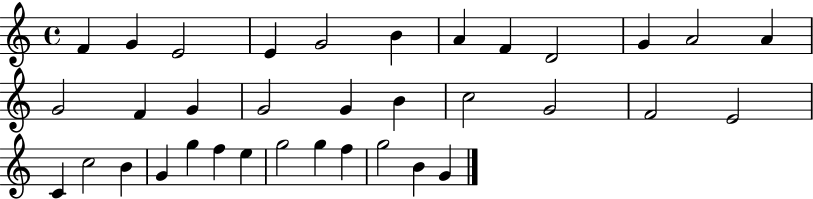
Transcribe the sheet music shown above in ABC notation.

X:1
T:
M:C
L:1/8
K:C
F2 G2 E4 | E2 G4 B2 | A2 F2 D4 | G2 A4 A2 |
G4 F2 G2 | G4 G2 B2 | c4 G4 | F4 E4 |
C2 c4 B2 | G2 g2 f2 e2 | g4 g2 f2 | g4 B2 G2 |]